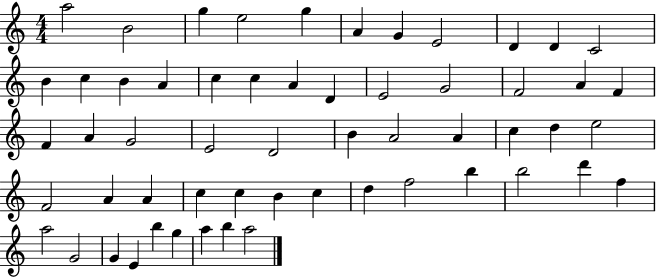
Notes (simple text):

A5/h B4/h G5/q E5/h G5/q A4/q G4/q E4/h D4/q D4/q C4/h B4/q C5/q B4/q A4/q C5/q C5/q A4/q D4/q E4/h G4/h F4/h A4/q F4/q F4/q A4/q G4/h E4/h D4/h B4/q A4/h A4/q C5/q D5/q E5/h F4/h A4/q A4/q C5/q C5/q B4/q C5/q D5/q F5/h B5/q B5/h D6/q F5/q A5/h G4/h G4/q E4/q B5/q G5/q A5/q B5/q A5/h